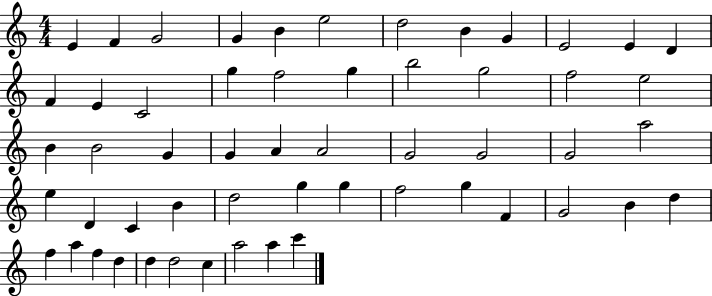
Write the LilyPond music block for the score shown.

{
  \clef treble
  \numericTimeSignature
  \time 4/4
  \key c \major
  e'4 f'4 g'2 | g'4 b'4 e''2 | d''2 b'4 g'4 | e'2 e'4 d'4 | \break f'4 e'4 c'2 | g''4 f''2 g''4 | b''2 g''2 | f''2 e''2 | \break b'4 b'2 g'4 | g'4 a'4 a'2 | g'2 g'2 | g'2 a''2 | \break e''4 d'4 c'4 b'4 | d''2 g''4 g''4 | f''2 g''4 f'4 | g'2 b'4 d''4 | \break f''4 a''4 f''4 d''4 | d''4 d''2 c''4 | a''2 a''4 c'''4 | \bar "|."
}